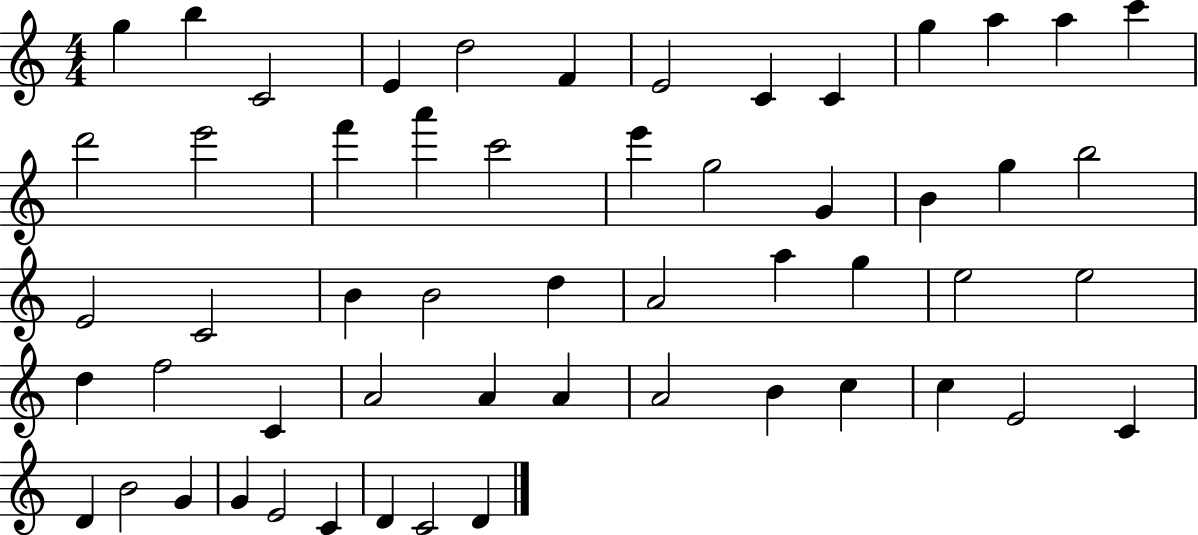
X:1
T:
M:4/4
L:1/8
K:C
g2 b2 C4 | E2 d4 F2 | E4 C2 C2 | g2 a2 a2 c'2 |
d'4 e'4 | f'2 a'2 c'4 | e'2 g4 G2 | B2 g2 b4 |
E4 C4 | B2 B4 d2 | A4 a2 g2 | e4 e4 |
d2 f4 C2 | A4 A2 A2 | A4 B2 c2 | c2 E4 C2 |
D2 B4 G2 | G2 E4 C2 | D2 C4 D2 |]